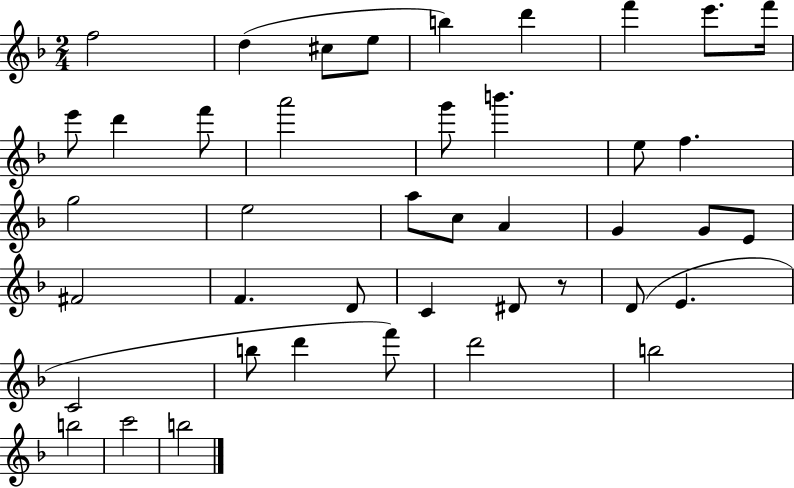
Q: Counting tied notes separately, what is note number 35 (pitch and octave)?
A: D6